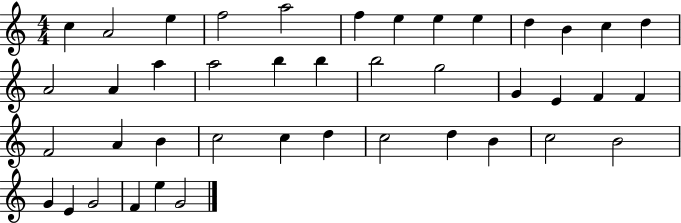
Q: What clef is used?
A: treble